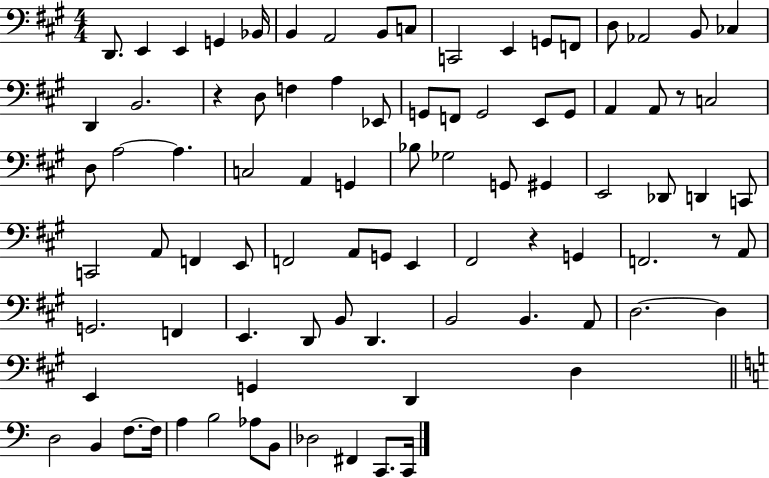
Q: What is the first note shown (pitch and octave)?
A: D2